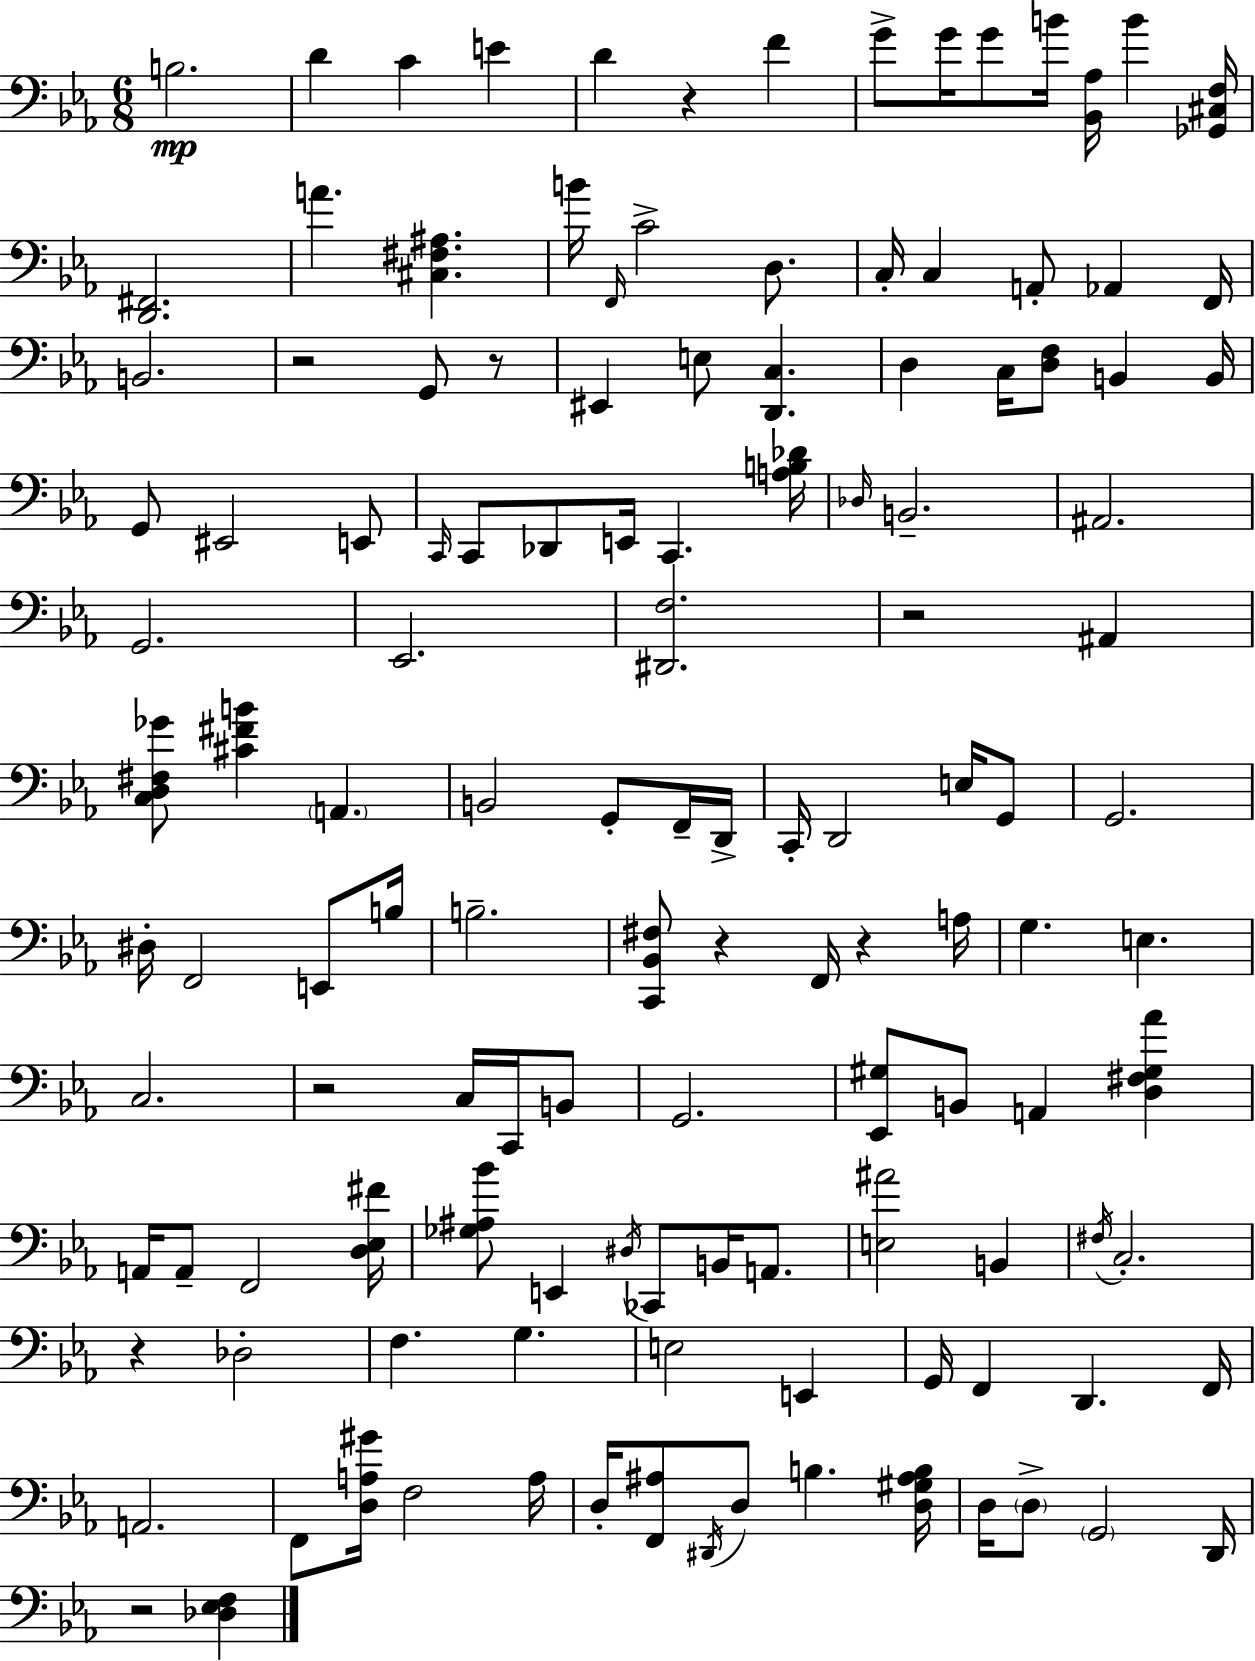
{
  \clef bass
  \numericTimeSignature
  \time 6/8
  \key c \minor
  b2.\mp | d'4 c'4 e'4 | d'4 r4 f'4 | g'8-> g'16 g'8 b'16 <bes, aes>16 b'4 <ges, cis f>16 | \break <d, fis,>2. | a'4. <cis fis ais>4. | b'16 \grace { f,16 } c'2-> d8. | c16-. c4 a,8-. aes,4 f,16 | \break b,2. | r2 g,8 r8 | eis,4 e8 <d, c>4. | d4 c16 <d f>8 b,4 b,16 | \break g,8 eis,2 e,8 | \grace { c,16 } c,8 des,8 e,16 c,4. <a b des'>16 | \grace { des16 } b,2.-- | ais,2. | \break g,2. | ees,2. | <dis, f>2. | r2 ais,4 | \break <c d fis ges'>8 <cis' fis' b'>4 \parenthesize a,4. | b,2 g,8-. f,16-- d,16-> | c,16-. d,2 e16 g,8 | g,2. | \break dis16-. f,2 e,8 b16 | b2.-- | <c, bes, fis>8 r4 f,16 r4 a16 | g4. e4. | \break c2. | r2 c16 c,16 b,8 | g,2. | <ees, gis>8 b,8 a,4 <d fis gis aes'>4 | \break a,16 a,8-- f,2 <d ees fis'>16 | <ges ais bes'>8 e,4 \acciaccatura { dis16 } ces,8 b,16 a,8. | <e ais'>2 b,4 | \acciaccatura { fis16 } c2.-. | \break r4 des2-. | f4. g4. | e2 e,4 | g,16 f,4 d,4. f,16 | \break a,2. | f,8 <d a gis'>16 f2 a16 | d16-. <f, ais>8 \acciaccatura { dis,16 } d8 b4. <d gis ais b>16 | d16 \parenthesize d8-> \parenthesize g,2 d,16 | \break r2 <des ees f>4 | \bar "|."
}